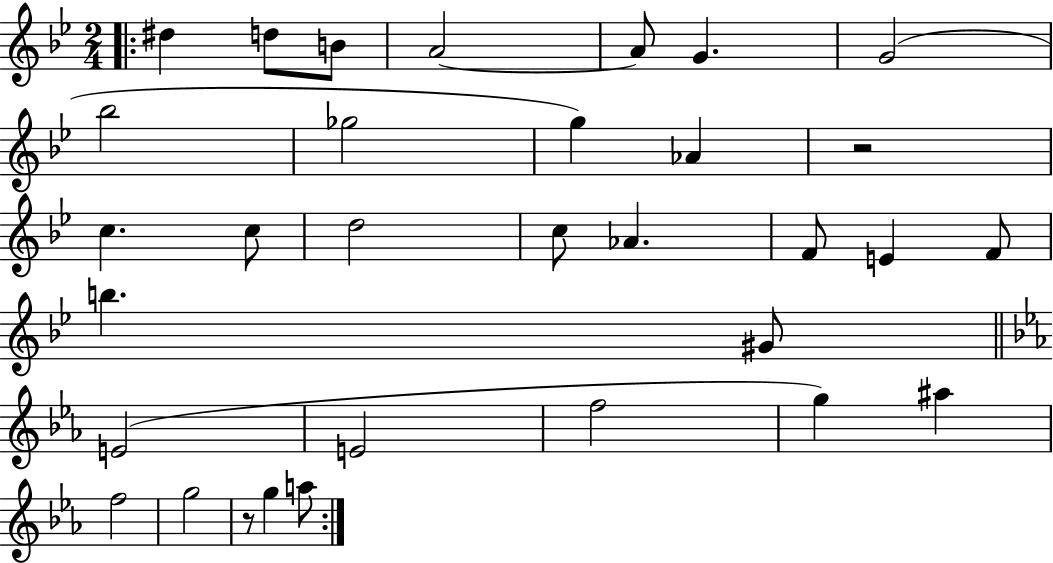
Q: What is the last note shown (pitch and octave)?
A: A5